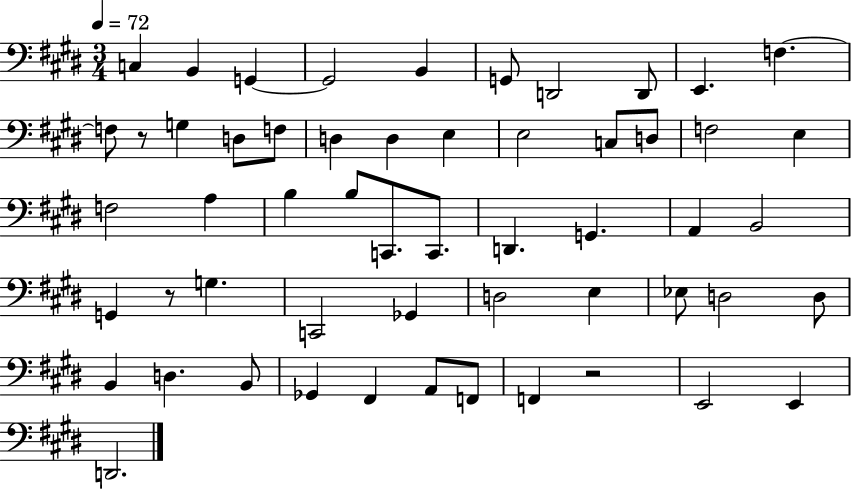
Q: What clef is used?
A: bass